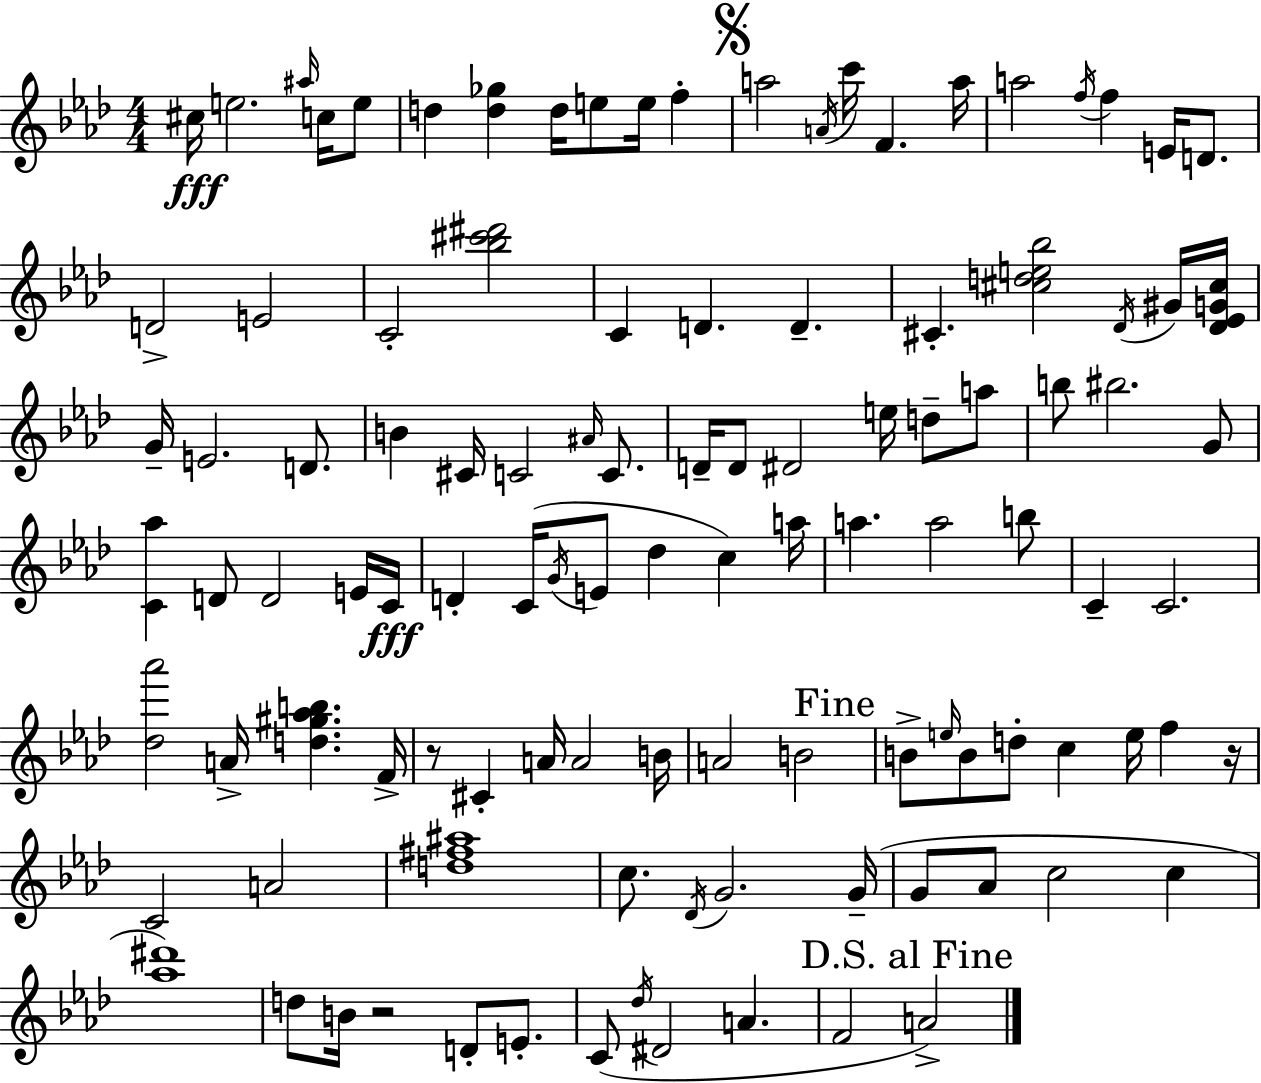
C#5/s E5/h. {A#5/s} C5/s E5/e D5/q [D5,Gb5]/q D5/s E5/e E5/s F5/q A5/h {A4/s} C6/s F4/q. A5/s A5/h {F5/s} F5/q E4/s D4/e. D4/h E4/h C4/h [Bb5,C#6,D#6]/h C4/q D4/q. D4/q. C#4/q. [C#5,D5,E5,Bb5]/h {Db4/s} G#4/s [Db4,Eb4,G4,C#5]/s G4/s E4/h. D4/e. B4/q C#4/s C4/h {A#4/s} C4/e. D4/s D4/e D#4/h E5/s D5/e A5/e B5/e B#5/h. G4/e [C4,Ab5]/q D4/e D4/h E4/s C4/s D4/q C4/s {G4/s} E4/e Db5/q C5/q A5/s A5/q. A5/h B5/e C4/q C4/h. [Db5,Ab6]/h A4/s [D5,G#5,Ab5,B5]/q. F4/s R/e C#4/q A4/s A4/h B4/s A4/h B4/h B4/e {E5/s} B4/e D5/e C5/q E5/s F5/q R/s C4/h A4/h [D5,F#5,A#5]/w C5/e. {Db4/s} G4/h. G4/s G4/e Ab4/e C5/h C5/q [Ab5,D#6]/w D5/e B4/s R/h D4/e E4/e. C4/e {Db5/s} D#4/h A4/q. F4/h A4/h